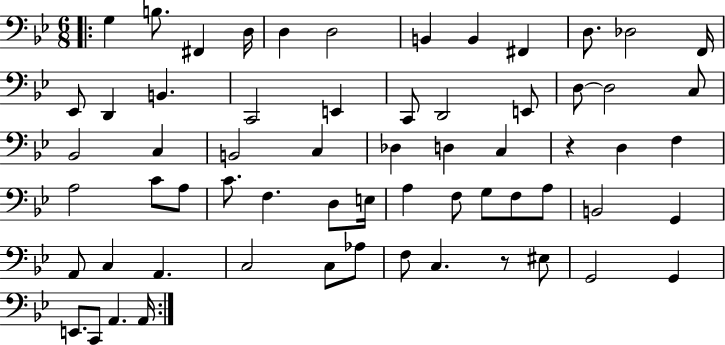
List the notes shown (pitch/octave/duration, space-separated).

G3/q B3/e. F#2/q D3/s D3/q D3/h B2/q B2/q F#2/q D3/e. Db3/h F2/s Eb2/e D2/q B2/q. C2/h E2/q C2/e D2/h E2/e D3/e D3/h C3/e Bb2/h C3/q B2/h C3/q Db3/q D3/q C3/q R/q D3/q F3/q A3/h C4/e A3/e C4/e. F3/q. D3/e E3/s A3/q F3/e G3/e F3/e A3/e B2/h G2/q A2/e C3/q A2/q. C3/h C3/e Ab3/e F3/e C3/q. R/e E#3/e G2/h G2/q E2/e. C2/e A2/q. A2/s